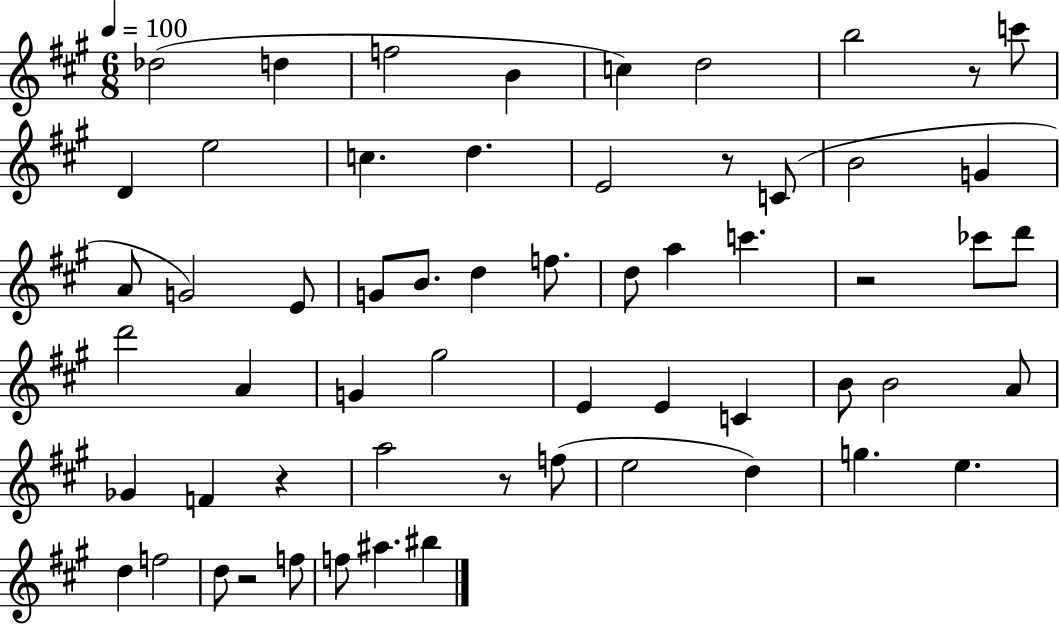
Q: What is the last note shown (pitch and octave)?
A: B#5